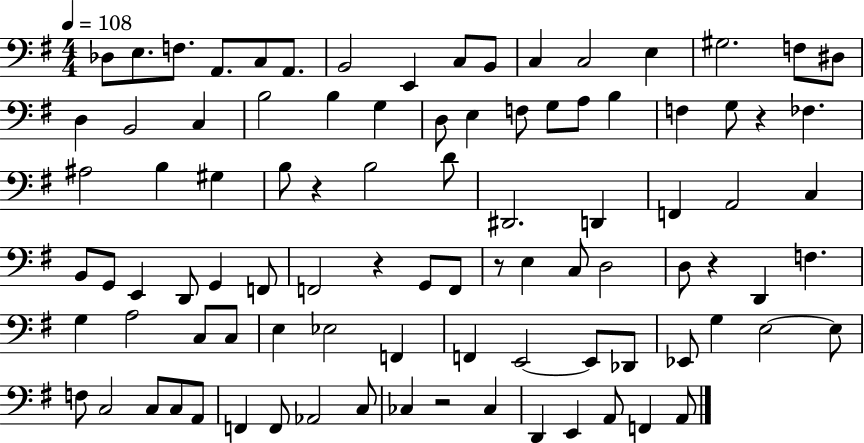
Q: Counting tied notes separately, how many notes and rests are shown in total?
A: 94